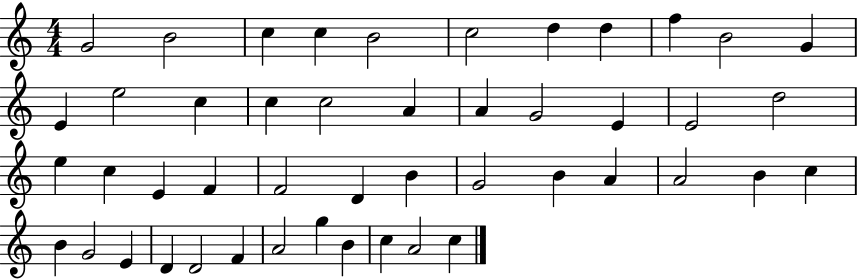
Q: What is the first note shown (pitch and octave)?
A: G4